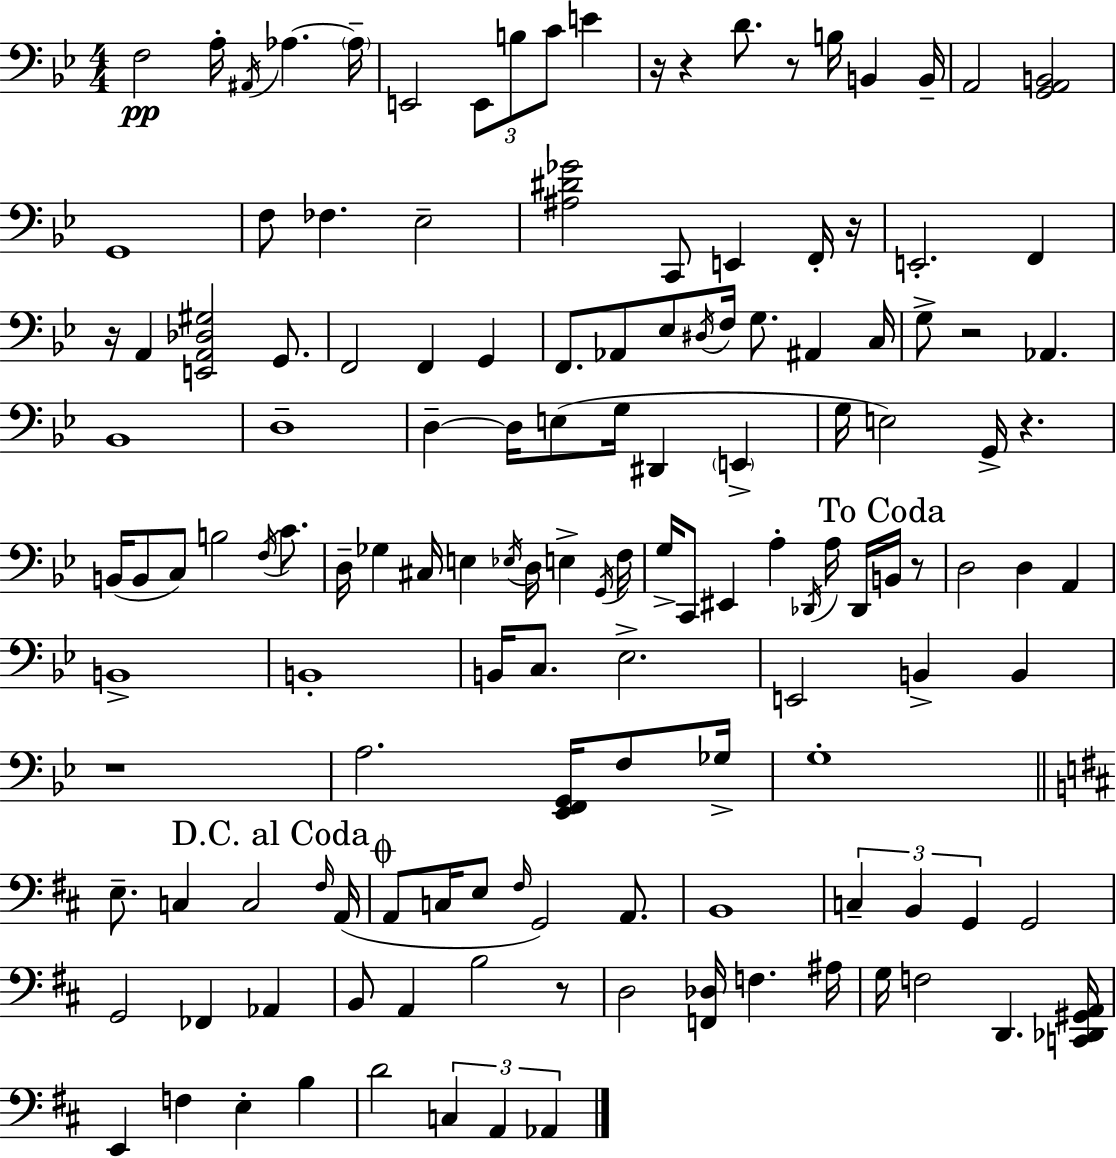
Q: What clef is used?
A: bass